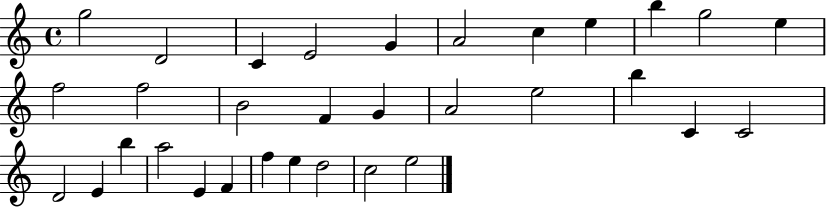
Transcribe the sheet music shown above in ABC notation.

X:1
T:
M:C
L:1/8
K:C
g4 D4 | C2 E4 G2 | A4 c2 e2 | b2 g4 e2 |
f4 f4 | B4 F2 G2 | A4 e4 | b2 C2 C4 |
D4 E2 b2 | a4 E2 F2 | f2 e2 d4 | c4 e4 |]